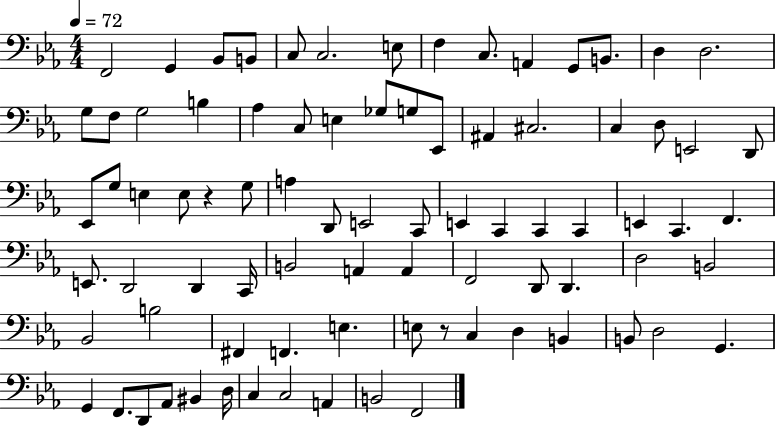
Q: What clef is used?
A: bass